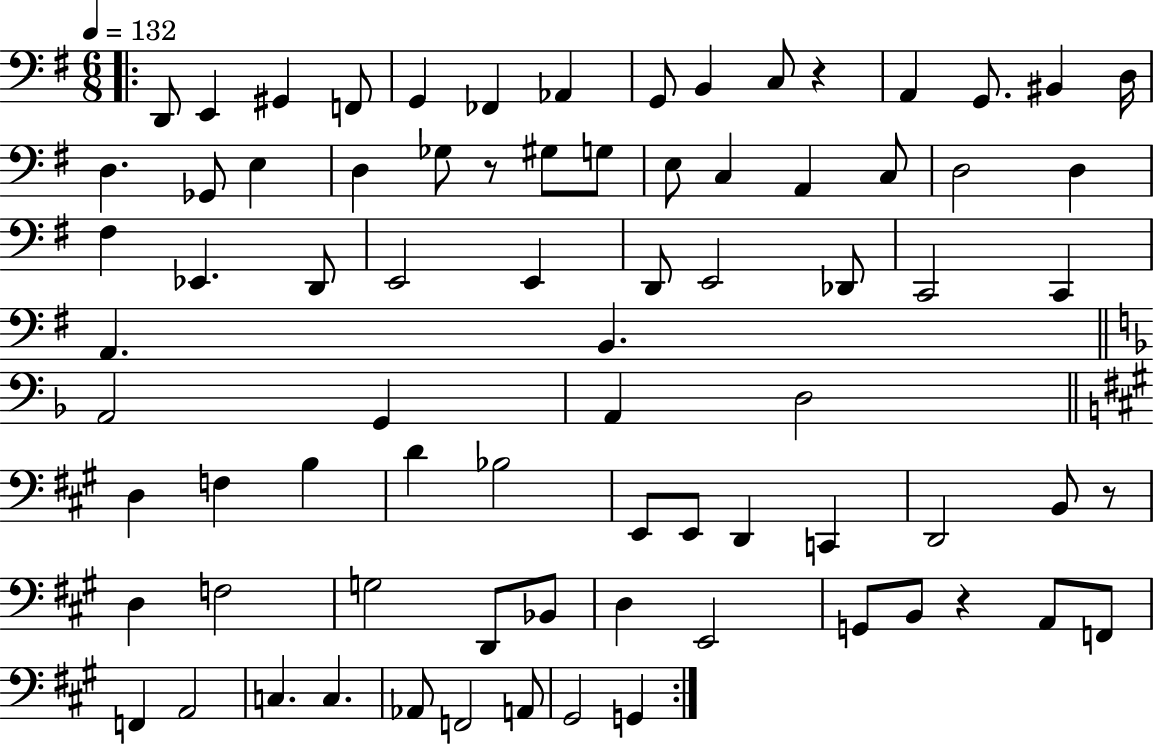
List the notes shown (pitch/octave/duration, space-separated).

D2/e E2/q G#2/q F2/e G2/q Fb2/q Ab2/q G2/e B2/q C3/e R/q A2/q G2/e. B#2/q D3/s D3/q. Gb2/e E3/q D3/q Gb3/e R/e G#3/e G3/e E3/e C3/q A2/q C3/e D3/h D3/q F#3/q Eb2/q. D2/e E2/h E2/q D2/e E2/h Db2/e C2/h C2/q A2/q. B2/q. A2/h G2/q A2/q D3/h D3/q F3/q B3/q D4/q Bb3/h E2/e E2/e D2/q C2/q D2/h B2/e R/e D3/q F3/h G3/h D2/e Bb2/e D3/q E2/h G2/e B2/e R/q A2/e F2/e F2/q A2/h C3/q. C3/q. Ab2/e F2/h A2/e G#2/h G2/q